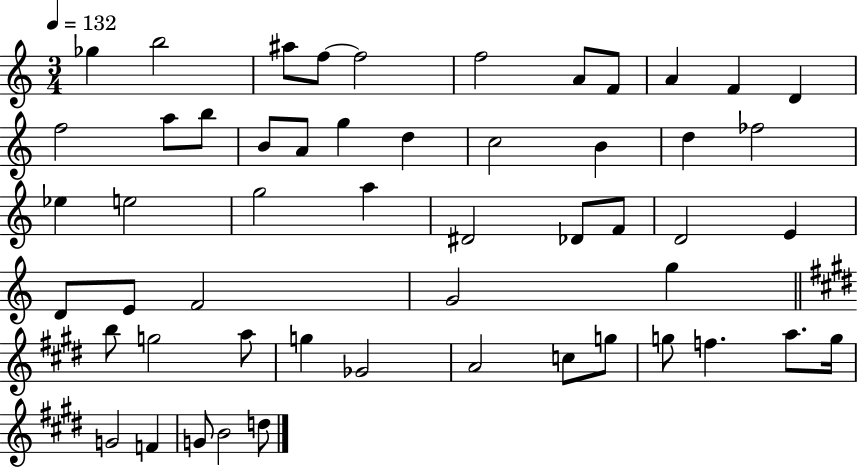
Gb5/q B5/h A#5/e F5/e F5/h F5/h A4/e F4/e A4/q F4/q D4/q F5/h A5/e B5/e B4/e A4/e G5/q D5/q C5/h B4/q D5/q Fb5/h Eb5/q E5/h G5/h A5/q D#4/h Db4/e F4/e D4/h E4/q D4/e E4/e F4/h G4/h G5/q B5/e G5/h A5/e G5/q Gb4/h A4/h C5/e G5/e G5/e F5/q. A5/e. G5/s G4/h F4/q G4/e B4/h D5/e